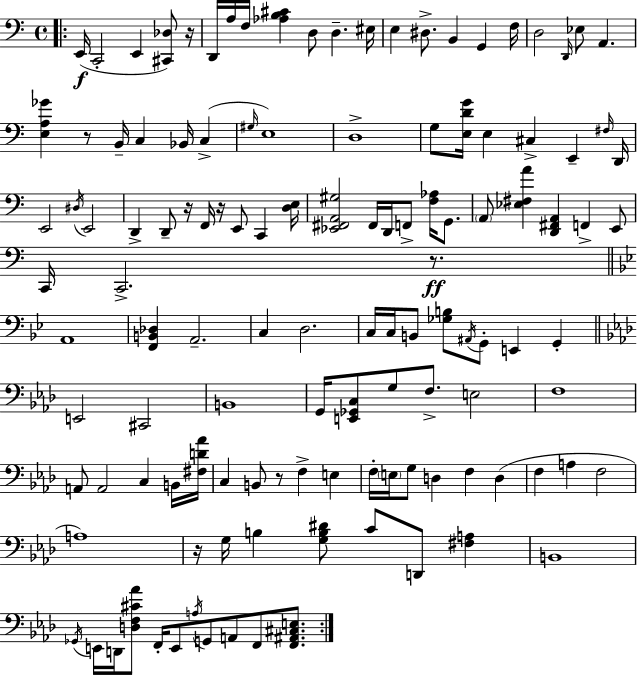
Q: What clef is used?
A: bass